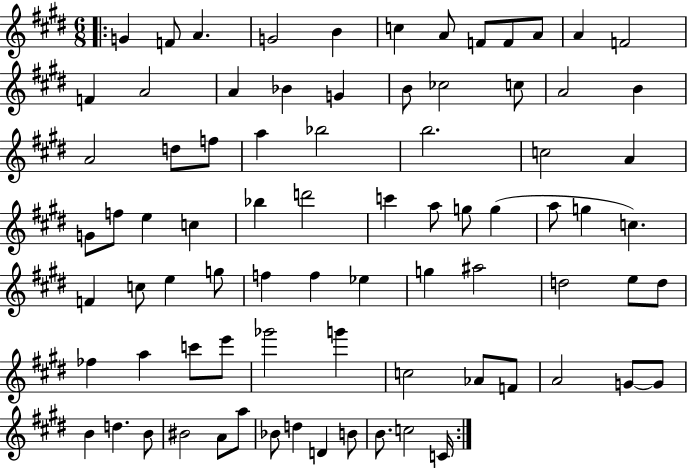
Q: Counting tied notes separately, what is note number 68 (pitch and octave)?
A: B4